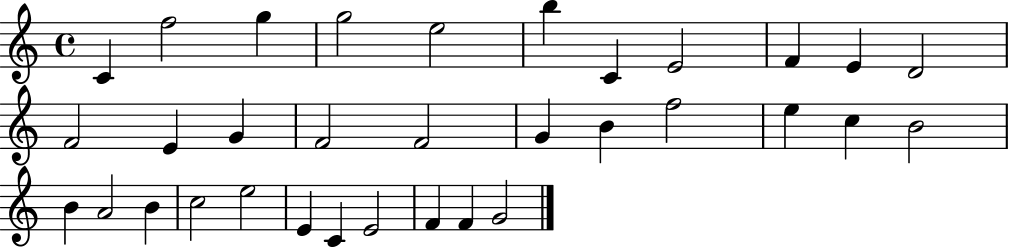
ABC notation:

X:1
T:
M:C
L:1/8
K:C
C2 f4 g2 | g4 e4 | b2 C2 E4 | F2 E2 D4 |
F4 E2 G2 | F4 F4 | G2 B2 f4 | e2 c2 B4 |
B2 A4 B2 | c4 e4 | E2 C2 E4 | F2 F2 G4 |]